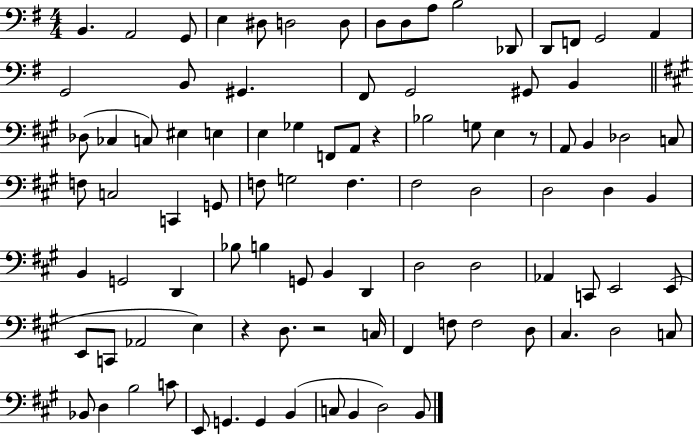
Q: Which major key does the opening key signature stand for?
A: G major